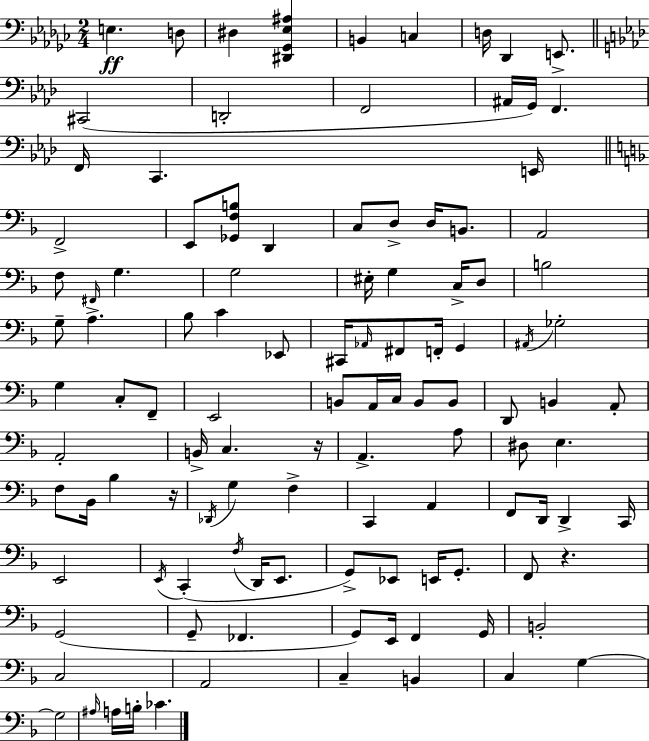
X:1
T:
M:2/4
L:1/8
K:Ebm clef=bass
!ff!=E,3 =D, | ^D,2 [^D,,G,,E,^A,]2 | =B,,2 =C,2 | =D,/2 _D,,2 !accent!=E,,3/2 ||
K:Fm clef=bass
(^C,,4 | .=D,,4 | F,,4 | ^A,,/2 G,,/2) F,,3 |
F,,/2 C,,3 =E,,/2 ||
K:F clef=bass
!accent!F,,4 | E,, [_G,,F,=B,] D,,2 | C, !accent!D, D,/2 =B,,3/2 | A,,4 |
F, {^F,,/2} G,3 | G,4 | .^E,/2 G,2 !accent!C,/2 D, | =B,4 |
!tenuto!G, !accent!A,3 | B, C2 _E,, | ^C,,/2 {_A,,/2} ^F,, .=F,,/2 G,,2 | {/^A,,/2} ._G,4 |
G,2 .C, !tenuto!F,, | E,,4 | =B,, A,,/2 C,/2 =B,, =B,, | D,, =B,,2 .A,, |
.A,,4 | !accent!=B,,/2 C,3 z/2 | !accent!A,,3 A, | ^D, E,3 |
F, B,,/2 B,2 z/2 | {/_D,,/2} G,2 !accent!F,2 | C,,2 A,,2 | F,, D,,/2 !accent!D,,2 C,,/2 |
E,,4 | {/E,,/2} (.C,,2 {/F,/2} D,,/2 E,,3/2 | !accent!G,,) _E,, =E,,/2 .G,,3/2 | F,, z3 |
(G,,4 | !tenuto!G,, _F,,3 | G,,) E,,/2 F,,2 G,,/2 | .=B,,4 |
C,4 | A,,4 | !tenuto!C,2 =B,,2 | C,2 G,2- |
G,4 | {^A,/2} =A,/2 .=B,/2 _C3 |]